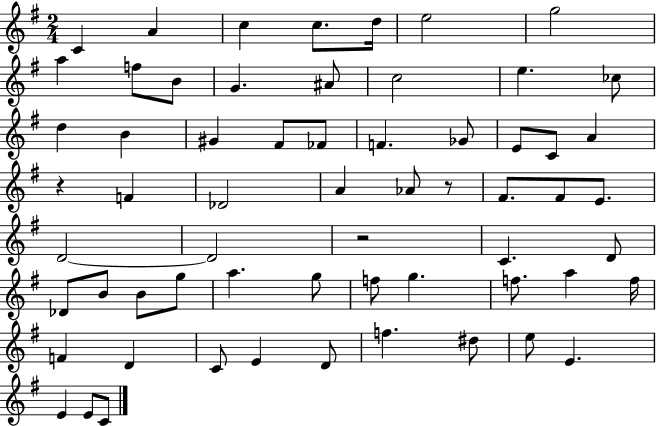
{
  \clef treble
  \numericTimeSignature
  \time 2/4
  \key g \major
  c'4 a'4 | c''4 c''8. d''16 | e''2 | g''2 | \break a''4 f''8 b'8 | g'4. ais'8 | c''2 | e''4. ces''8 | \break d''4 b'4 | gis'4 fis'8 fes'8 | f'4. ges'8 | e'8 c'8 a'4 | \break r4 f'4 | des'2 | a'4 aes'8 r8 | fis'8. fis'8 e'8. | \break d'2~ | d'2 | r2 | c'4. d'8 | \break des'8 b'8 b'8 g''8 | a''4. g''8 | f''8 g''4. | f''8. a''4 f''16 | \break f'4 d'4 | c'8 e'4 d'8 | f''4. dis''8 | e''8 e'4. | \break e'4 e'8 c'8 | \bar "|."
}